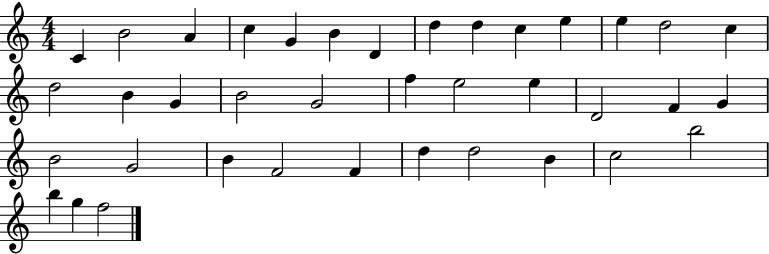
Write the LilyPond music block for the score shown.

{
  \clef treble
  \numericTimeSignature
  \time 4/4
  \key c \major
  c'4 b'2 a'4 | c''4 g'4 b'4 d'4 | d''4 d''4 c''4 e''4 | e''4 d''2 c''4 | \break d''2 b'4 g'4 | b'2 g'2 | f''4 e''2 e''4 | d'2 f'4 g'4 | \break b'2 g'2 | b'4 f'2 f'4 | d''4 d''2 b'4 | c''2 b''2 | \break b''4 g''4 f''2 | \bar "|."
}